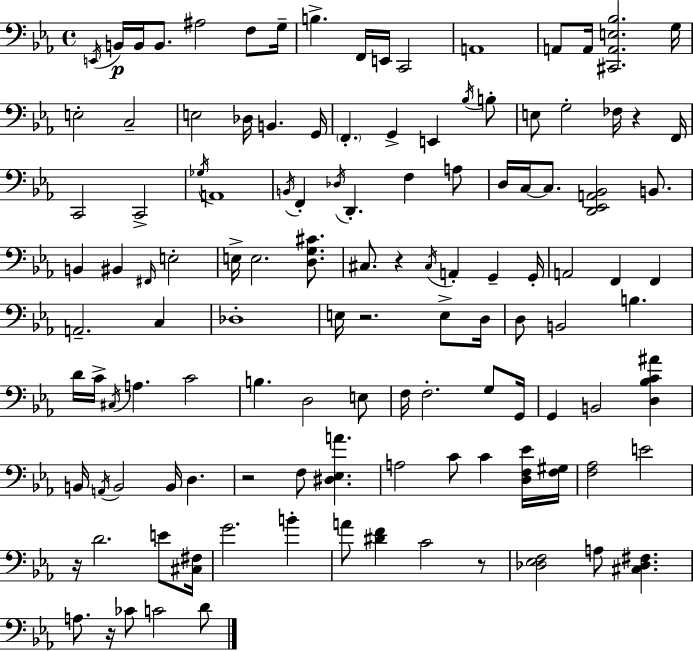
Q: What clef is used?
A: bass